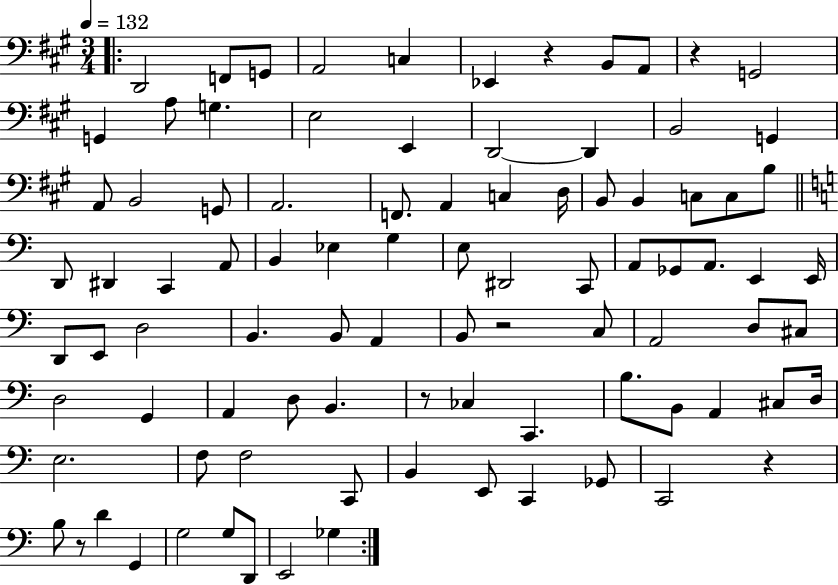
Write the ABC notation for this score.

X:1
T:
M:3/4
L:1/8
Q:1/4=132
K:A clef=bass
|: D,,4 =F,, =G,, | A,,4 =C,2 | _E,,2 z2 B,, A,, | z2 =G,,4 |
=G,,2 A, =G,3 | E,4 E,,2 | D,,4- D,,2 | B,,4 =G,,2 |
A,, B,,4 =G,, | A,,6 | =F,,3/2 A,,2 =C,2 D,/2 | B,, B,,2 =C, =C, B, ||
K:Am clef=bass
D,, ^D,,2 C,,2 A,, | B,,2 _E,2 G,2 | E, ^D,,4 C,, | A,, _G,, A,,3/2 E,,2 E,,/2 |
D,, E,, D,4 | B,,3 B,, A,,2 | B,, z4 C, | A,,4 D, ^C, |
D,4 G,,2 | A,,2 D, B,,3 | z _C,2 =C,,3 | B,3/2 B,, A,,2 ^C, D,/2 |
E,6 | F, F,4 C,, | B,,2 E,, C,,2 _G,, | C,,4 z2 |
B, z D2 G,,2 | G,4 G, D,, | E,,4 _G,2 :|